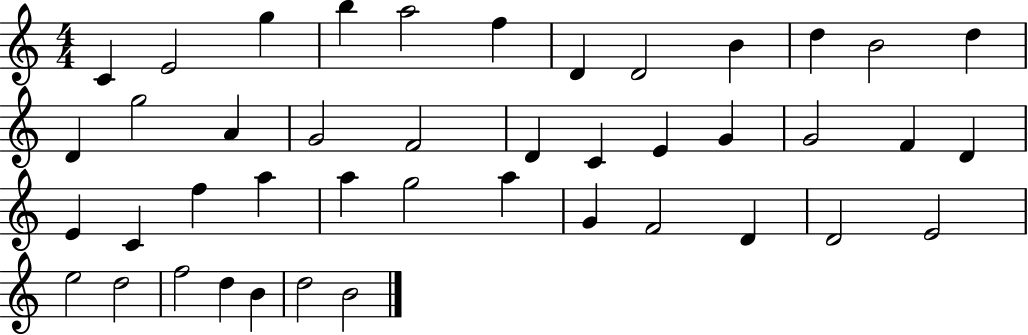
C4/q E4/h G5/q B5/q A5/h F5/q D4/q D4/h B4/q D5/q B4/h D5/q D4/q G5/h A4/q G4/h F4/h D4/q C4/q E4/q G4/q G4/h F4/q D4/q E4/q C4/q F5/q A5/q A5/q G5/h A5/q G4/q F4/h D4/q D4/h E4/h E5/h D5/h F5/h D5/q B4/q D5/h B4/h